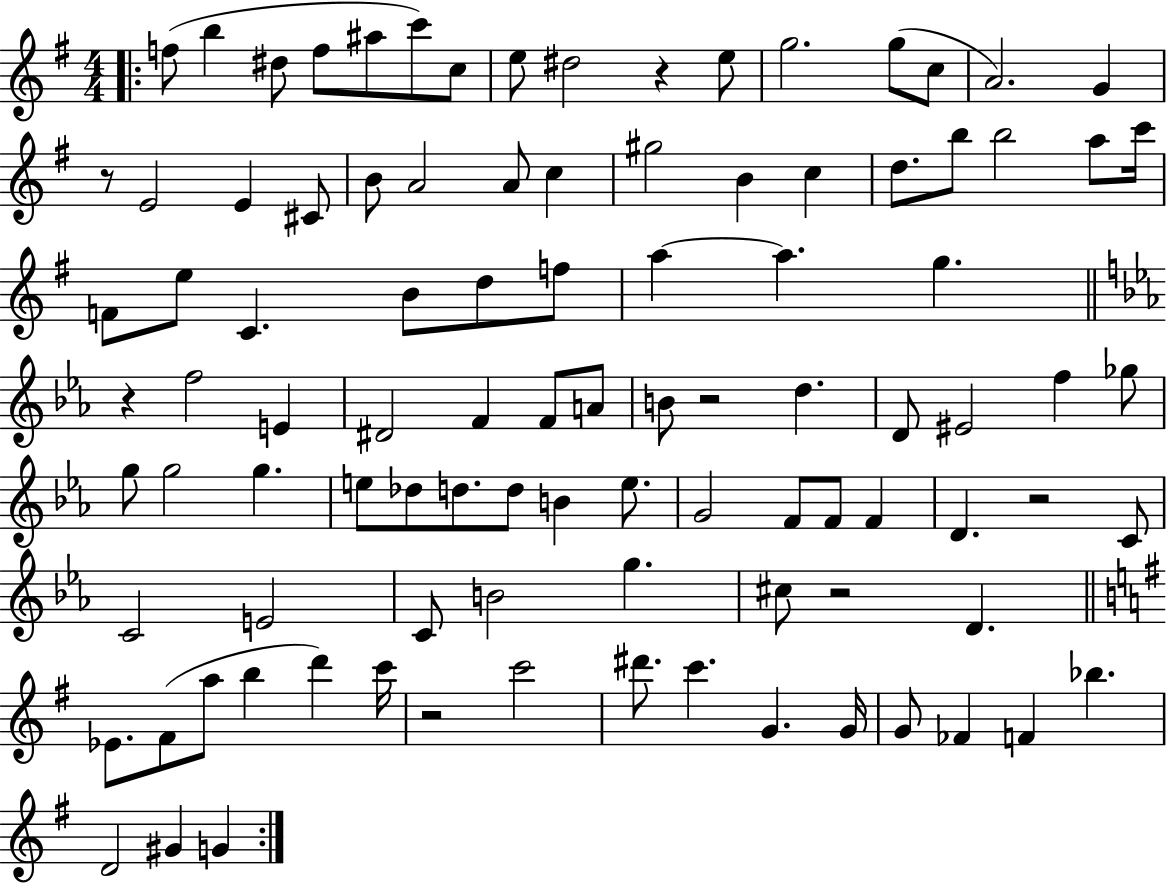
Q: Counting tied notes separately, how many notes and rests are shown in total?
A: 98